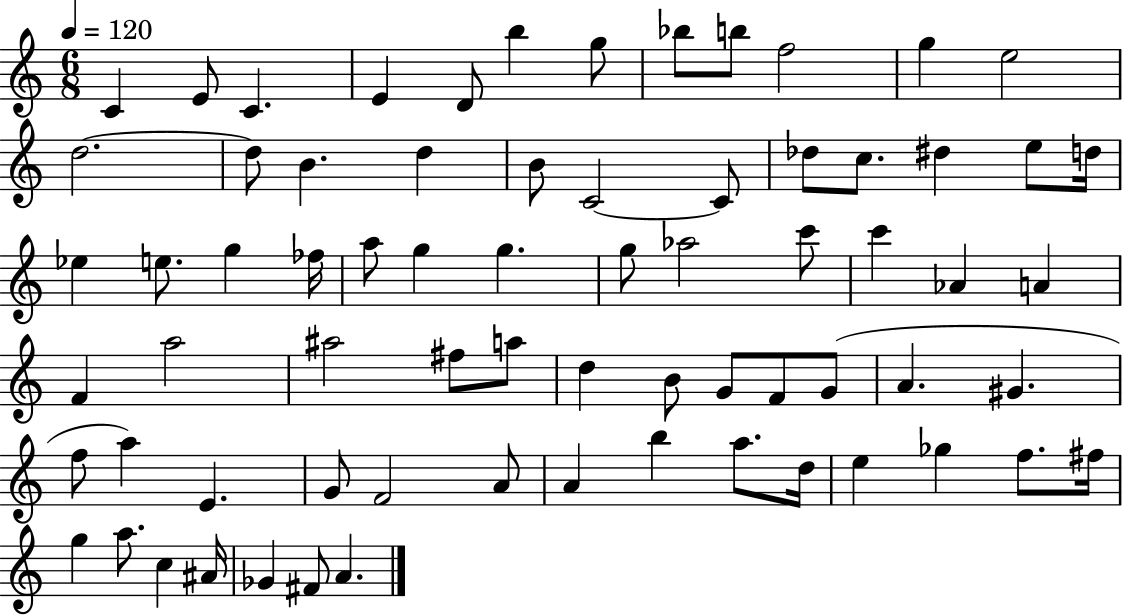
{
  \clef treble
  \numericTimeSignature
  \time 6/8
  \key c \major
  \tempo 4 = 120
  c'4 e'8 c'4. | e'4 d'8 b''4 g''8 | bes''8 b''8 f''2 | g''4 e''2 | \break d''2.~ | d''8 b'4. d''4 | b'8 c'2~ c'8 | des''8 c''8. dis''4 e''8 d''16 | \break ees''4 e''8. g''4 fes''16 | a''8 g''4 g''4. | g''8 aes''2 c'''8 | c'''4 aes'4 a'4 | \break f'4 a''2 | ais''2 fis''8 a''8 | d''4 b'8 g'8 f'8 g'8( | a'4. gis'4. | \break f''8 a''4) e'4. | g'8 f'2 a'8 | a'4 b''4 a''8. d''16 | e''4 ges''4 f''8. fis''16 | \break g''4 a''8. c''4 ais'16 | ges'4 fis'8 a'4. | \bar "|."
}